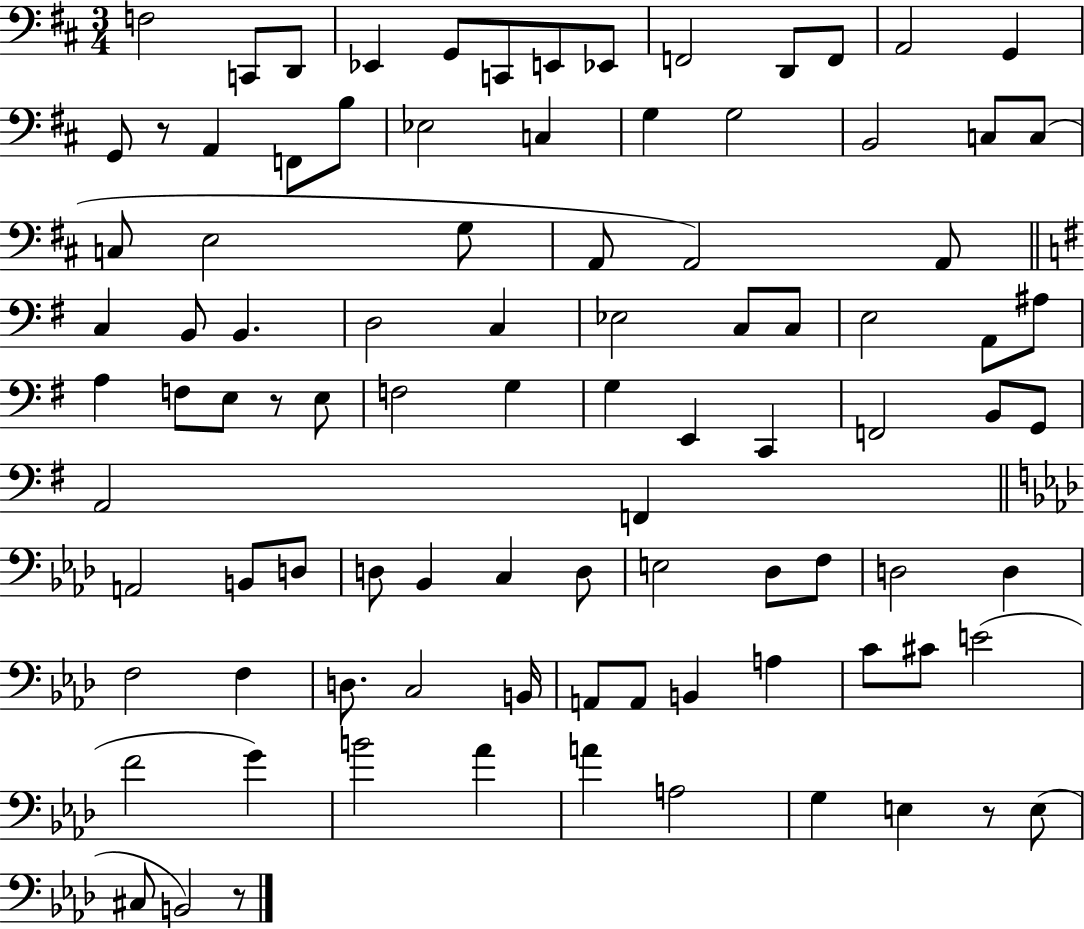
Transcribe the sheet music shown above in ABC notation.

X:1
T:
M:3/4
L:1/8
K:D clef=bass
=F,4 =C,, D,, | _E,,2 G,, =C,, =E,, _E,, | =F,,4 D,, =F,, | A,,4 G,,2 |
G,, z A,,2 =F,, B, | _E,4 =C,2 | G,2 G,4 | B,,4 =C, (=C, |
=C, E,4 G, | A,, A,,4) A,, ||
K:Em clef=bass
C,2 B,, B,,3 | D,4 C,2 | _E,4 C, C, | E,4 A,, ^A, |
A,2 =F, E, z E, | =F,4 G,2 | G,2 E,,2 C,,2 | =F,,4 B,, G,, |
A,,4 =F,,2 ||
K:Fm clef=bass
=A,,4 =B,, =D, | =D, B,,2 C,2 =D, | =E,4 D, F, | =D,4 =D,2 |
F,4 F,2 | =D,3/2 C,4 =B,,/2 | =A,, =A,, =B,,2 =A,2 | C ^C (=E4 |
F4 G2) | =B4 A2 | =A2 =A,4 | G,2 =E,2 z (=E, |
^C, =B,,4) z |]